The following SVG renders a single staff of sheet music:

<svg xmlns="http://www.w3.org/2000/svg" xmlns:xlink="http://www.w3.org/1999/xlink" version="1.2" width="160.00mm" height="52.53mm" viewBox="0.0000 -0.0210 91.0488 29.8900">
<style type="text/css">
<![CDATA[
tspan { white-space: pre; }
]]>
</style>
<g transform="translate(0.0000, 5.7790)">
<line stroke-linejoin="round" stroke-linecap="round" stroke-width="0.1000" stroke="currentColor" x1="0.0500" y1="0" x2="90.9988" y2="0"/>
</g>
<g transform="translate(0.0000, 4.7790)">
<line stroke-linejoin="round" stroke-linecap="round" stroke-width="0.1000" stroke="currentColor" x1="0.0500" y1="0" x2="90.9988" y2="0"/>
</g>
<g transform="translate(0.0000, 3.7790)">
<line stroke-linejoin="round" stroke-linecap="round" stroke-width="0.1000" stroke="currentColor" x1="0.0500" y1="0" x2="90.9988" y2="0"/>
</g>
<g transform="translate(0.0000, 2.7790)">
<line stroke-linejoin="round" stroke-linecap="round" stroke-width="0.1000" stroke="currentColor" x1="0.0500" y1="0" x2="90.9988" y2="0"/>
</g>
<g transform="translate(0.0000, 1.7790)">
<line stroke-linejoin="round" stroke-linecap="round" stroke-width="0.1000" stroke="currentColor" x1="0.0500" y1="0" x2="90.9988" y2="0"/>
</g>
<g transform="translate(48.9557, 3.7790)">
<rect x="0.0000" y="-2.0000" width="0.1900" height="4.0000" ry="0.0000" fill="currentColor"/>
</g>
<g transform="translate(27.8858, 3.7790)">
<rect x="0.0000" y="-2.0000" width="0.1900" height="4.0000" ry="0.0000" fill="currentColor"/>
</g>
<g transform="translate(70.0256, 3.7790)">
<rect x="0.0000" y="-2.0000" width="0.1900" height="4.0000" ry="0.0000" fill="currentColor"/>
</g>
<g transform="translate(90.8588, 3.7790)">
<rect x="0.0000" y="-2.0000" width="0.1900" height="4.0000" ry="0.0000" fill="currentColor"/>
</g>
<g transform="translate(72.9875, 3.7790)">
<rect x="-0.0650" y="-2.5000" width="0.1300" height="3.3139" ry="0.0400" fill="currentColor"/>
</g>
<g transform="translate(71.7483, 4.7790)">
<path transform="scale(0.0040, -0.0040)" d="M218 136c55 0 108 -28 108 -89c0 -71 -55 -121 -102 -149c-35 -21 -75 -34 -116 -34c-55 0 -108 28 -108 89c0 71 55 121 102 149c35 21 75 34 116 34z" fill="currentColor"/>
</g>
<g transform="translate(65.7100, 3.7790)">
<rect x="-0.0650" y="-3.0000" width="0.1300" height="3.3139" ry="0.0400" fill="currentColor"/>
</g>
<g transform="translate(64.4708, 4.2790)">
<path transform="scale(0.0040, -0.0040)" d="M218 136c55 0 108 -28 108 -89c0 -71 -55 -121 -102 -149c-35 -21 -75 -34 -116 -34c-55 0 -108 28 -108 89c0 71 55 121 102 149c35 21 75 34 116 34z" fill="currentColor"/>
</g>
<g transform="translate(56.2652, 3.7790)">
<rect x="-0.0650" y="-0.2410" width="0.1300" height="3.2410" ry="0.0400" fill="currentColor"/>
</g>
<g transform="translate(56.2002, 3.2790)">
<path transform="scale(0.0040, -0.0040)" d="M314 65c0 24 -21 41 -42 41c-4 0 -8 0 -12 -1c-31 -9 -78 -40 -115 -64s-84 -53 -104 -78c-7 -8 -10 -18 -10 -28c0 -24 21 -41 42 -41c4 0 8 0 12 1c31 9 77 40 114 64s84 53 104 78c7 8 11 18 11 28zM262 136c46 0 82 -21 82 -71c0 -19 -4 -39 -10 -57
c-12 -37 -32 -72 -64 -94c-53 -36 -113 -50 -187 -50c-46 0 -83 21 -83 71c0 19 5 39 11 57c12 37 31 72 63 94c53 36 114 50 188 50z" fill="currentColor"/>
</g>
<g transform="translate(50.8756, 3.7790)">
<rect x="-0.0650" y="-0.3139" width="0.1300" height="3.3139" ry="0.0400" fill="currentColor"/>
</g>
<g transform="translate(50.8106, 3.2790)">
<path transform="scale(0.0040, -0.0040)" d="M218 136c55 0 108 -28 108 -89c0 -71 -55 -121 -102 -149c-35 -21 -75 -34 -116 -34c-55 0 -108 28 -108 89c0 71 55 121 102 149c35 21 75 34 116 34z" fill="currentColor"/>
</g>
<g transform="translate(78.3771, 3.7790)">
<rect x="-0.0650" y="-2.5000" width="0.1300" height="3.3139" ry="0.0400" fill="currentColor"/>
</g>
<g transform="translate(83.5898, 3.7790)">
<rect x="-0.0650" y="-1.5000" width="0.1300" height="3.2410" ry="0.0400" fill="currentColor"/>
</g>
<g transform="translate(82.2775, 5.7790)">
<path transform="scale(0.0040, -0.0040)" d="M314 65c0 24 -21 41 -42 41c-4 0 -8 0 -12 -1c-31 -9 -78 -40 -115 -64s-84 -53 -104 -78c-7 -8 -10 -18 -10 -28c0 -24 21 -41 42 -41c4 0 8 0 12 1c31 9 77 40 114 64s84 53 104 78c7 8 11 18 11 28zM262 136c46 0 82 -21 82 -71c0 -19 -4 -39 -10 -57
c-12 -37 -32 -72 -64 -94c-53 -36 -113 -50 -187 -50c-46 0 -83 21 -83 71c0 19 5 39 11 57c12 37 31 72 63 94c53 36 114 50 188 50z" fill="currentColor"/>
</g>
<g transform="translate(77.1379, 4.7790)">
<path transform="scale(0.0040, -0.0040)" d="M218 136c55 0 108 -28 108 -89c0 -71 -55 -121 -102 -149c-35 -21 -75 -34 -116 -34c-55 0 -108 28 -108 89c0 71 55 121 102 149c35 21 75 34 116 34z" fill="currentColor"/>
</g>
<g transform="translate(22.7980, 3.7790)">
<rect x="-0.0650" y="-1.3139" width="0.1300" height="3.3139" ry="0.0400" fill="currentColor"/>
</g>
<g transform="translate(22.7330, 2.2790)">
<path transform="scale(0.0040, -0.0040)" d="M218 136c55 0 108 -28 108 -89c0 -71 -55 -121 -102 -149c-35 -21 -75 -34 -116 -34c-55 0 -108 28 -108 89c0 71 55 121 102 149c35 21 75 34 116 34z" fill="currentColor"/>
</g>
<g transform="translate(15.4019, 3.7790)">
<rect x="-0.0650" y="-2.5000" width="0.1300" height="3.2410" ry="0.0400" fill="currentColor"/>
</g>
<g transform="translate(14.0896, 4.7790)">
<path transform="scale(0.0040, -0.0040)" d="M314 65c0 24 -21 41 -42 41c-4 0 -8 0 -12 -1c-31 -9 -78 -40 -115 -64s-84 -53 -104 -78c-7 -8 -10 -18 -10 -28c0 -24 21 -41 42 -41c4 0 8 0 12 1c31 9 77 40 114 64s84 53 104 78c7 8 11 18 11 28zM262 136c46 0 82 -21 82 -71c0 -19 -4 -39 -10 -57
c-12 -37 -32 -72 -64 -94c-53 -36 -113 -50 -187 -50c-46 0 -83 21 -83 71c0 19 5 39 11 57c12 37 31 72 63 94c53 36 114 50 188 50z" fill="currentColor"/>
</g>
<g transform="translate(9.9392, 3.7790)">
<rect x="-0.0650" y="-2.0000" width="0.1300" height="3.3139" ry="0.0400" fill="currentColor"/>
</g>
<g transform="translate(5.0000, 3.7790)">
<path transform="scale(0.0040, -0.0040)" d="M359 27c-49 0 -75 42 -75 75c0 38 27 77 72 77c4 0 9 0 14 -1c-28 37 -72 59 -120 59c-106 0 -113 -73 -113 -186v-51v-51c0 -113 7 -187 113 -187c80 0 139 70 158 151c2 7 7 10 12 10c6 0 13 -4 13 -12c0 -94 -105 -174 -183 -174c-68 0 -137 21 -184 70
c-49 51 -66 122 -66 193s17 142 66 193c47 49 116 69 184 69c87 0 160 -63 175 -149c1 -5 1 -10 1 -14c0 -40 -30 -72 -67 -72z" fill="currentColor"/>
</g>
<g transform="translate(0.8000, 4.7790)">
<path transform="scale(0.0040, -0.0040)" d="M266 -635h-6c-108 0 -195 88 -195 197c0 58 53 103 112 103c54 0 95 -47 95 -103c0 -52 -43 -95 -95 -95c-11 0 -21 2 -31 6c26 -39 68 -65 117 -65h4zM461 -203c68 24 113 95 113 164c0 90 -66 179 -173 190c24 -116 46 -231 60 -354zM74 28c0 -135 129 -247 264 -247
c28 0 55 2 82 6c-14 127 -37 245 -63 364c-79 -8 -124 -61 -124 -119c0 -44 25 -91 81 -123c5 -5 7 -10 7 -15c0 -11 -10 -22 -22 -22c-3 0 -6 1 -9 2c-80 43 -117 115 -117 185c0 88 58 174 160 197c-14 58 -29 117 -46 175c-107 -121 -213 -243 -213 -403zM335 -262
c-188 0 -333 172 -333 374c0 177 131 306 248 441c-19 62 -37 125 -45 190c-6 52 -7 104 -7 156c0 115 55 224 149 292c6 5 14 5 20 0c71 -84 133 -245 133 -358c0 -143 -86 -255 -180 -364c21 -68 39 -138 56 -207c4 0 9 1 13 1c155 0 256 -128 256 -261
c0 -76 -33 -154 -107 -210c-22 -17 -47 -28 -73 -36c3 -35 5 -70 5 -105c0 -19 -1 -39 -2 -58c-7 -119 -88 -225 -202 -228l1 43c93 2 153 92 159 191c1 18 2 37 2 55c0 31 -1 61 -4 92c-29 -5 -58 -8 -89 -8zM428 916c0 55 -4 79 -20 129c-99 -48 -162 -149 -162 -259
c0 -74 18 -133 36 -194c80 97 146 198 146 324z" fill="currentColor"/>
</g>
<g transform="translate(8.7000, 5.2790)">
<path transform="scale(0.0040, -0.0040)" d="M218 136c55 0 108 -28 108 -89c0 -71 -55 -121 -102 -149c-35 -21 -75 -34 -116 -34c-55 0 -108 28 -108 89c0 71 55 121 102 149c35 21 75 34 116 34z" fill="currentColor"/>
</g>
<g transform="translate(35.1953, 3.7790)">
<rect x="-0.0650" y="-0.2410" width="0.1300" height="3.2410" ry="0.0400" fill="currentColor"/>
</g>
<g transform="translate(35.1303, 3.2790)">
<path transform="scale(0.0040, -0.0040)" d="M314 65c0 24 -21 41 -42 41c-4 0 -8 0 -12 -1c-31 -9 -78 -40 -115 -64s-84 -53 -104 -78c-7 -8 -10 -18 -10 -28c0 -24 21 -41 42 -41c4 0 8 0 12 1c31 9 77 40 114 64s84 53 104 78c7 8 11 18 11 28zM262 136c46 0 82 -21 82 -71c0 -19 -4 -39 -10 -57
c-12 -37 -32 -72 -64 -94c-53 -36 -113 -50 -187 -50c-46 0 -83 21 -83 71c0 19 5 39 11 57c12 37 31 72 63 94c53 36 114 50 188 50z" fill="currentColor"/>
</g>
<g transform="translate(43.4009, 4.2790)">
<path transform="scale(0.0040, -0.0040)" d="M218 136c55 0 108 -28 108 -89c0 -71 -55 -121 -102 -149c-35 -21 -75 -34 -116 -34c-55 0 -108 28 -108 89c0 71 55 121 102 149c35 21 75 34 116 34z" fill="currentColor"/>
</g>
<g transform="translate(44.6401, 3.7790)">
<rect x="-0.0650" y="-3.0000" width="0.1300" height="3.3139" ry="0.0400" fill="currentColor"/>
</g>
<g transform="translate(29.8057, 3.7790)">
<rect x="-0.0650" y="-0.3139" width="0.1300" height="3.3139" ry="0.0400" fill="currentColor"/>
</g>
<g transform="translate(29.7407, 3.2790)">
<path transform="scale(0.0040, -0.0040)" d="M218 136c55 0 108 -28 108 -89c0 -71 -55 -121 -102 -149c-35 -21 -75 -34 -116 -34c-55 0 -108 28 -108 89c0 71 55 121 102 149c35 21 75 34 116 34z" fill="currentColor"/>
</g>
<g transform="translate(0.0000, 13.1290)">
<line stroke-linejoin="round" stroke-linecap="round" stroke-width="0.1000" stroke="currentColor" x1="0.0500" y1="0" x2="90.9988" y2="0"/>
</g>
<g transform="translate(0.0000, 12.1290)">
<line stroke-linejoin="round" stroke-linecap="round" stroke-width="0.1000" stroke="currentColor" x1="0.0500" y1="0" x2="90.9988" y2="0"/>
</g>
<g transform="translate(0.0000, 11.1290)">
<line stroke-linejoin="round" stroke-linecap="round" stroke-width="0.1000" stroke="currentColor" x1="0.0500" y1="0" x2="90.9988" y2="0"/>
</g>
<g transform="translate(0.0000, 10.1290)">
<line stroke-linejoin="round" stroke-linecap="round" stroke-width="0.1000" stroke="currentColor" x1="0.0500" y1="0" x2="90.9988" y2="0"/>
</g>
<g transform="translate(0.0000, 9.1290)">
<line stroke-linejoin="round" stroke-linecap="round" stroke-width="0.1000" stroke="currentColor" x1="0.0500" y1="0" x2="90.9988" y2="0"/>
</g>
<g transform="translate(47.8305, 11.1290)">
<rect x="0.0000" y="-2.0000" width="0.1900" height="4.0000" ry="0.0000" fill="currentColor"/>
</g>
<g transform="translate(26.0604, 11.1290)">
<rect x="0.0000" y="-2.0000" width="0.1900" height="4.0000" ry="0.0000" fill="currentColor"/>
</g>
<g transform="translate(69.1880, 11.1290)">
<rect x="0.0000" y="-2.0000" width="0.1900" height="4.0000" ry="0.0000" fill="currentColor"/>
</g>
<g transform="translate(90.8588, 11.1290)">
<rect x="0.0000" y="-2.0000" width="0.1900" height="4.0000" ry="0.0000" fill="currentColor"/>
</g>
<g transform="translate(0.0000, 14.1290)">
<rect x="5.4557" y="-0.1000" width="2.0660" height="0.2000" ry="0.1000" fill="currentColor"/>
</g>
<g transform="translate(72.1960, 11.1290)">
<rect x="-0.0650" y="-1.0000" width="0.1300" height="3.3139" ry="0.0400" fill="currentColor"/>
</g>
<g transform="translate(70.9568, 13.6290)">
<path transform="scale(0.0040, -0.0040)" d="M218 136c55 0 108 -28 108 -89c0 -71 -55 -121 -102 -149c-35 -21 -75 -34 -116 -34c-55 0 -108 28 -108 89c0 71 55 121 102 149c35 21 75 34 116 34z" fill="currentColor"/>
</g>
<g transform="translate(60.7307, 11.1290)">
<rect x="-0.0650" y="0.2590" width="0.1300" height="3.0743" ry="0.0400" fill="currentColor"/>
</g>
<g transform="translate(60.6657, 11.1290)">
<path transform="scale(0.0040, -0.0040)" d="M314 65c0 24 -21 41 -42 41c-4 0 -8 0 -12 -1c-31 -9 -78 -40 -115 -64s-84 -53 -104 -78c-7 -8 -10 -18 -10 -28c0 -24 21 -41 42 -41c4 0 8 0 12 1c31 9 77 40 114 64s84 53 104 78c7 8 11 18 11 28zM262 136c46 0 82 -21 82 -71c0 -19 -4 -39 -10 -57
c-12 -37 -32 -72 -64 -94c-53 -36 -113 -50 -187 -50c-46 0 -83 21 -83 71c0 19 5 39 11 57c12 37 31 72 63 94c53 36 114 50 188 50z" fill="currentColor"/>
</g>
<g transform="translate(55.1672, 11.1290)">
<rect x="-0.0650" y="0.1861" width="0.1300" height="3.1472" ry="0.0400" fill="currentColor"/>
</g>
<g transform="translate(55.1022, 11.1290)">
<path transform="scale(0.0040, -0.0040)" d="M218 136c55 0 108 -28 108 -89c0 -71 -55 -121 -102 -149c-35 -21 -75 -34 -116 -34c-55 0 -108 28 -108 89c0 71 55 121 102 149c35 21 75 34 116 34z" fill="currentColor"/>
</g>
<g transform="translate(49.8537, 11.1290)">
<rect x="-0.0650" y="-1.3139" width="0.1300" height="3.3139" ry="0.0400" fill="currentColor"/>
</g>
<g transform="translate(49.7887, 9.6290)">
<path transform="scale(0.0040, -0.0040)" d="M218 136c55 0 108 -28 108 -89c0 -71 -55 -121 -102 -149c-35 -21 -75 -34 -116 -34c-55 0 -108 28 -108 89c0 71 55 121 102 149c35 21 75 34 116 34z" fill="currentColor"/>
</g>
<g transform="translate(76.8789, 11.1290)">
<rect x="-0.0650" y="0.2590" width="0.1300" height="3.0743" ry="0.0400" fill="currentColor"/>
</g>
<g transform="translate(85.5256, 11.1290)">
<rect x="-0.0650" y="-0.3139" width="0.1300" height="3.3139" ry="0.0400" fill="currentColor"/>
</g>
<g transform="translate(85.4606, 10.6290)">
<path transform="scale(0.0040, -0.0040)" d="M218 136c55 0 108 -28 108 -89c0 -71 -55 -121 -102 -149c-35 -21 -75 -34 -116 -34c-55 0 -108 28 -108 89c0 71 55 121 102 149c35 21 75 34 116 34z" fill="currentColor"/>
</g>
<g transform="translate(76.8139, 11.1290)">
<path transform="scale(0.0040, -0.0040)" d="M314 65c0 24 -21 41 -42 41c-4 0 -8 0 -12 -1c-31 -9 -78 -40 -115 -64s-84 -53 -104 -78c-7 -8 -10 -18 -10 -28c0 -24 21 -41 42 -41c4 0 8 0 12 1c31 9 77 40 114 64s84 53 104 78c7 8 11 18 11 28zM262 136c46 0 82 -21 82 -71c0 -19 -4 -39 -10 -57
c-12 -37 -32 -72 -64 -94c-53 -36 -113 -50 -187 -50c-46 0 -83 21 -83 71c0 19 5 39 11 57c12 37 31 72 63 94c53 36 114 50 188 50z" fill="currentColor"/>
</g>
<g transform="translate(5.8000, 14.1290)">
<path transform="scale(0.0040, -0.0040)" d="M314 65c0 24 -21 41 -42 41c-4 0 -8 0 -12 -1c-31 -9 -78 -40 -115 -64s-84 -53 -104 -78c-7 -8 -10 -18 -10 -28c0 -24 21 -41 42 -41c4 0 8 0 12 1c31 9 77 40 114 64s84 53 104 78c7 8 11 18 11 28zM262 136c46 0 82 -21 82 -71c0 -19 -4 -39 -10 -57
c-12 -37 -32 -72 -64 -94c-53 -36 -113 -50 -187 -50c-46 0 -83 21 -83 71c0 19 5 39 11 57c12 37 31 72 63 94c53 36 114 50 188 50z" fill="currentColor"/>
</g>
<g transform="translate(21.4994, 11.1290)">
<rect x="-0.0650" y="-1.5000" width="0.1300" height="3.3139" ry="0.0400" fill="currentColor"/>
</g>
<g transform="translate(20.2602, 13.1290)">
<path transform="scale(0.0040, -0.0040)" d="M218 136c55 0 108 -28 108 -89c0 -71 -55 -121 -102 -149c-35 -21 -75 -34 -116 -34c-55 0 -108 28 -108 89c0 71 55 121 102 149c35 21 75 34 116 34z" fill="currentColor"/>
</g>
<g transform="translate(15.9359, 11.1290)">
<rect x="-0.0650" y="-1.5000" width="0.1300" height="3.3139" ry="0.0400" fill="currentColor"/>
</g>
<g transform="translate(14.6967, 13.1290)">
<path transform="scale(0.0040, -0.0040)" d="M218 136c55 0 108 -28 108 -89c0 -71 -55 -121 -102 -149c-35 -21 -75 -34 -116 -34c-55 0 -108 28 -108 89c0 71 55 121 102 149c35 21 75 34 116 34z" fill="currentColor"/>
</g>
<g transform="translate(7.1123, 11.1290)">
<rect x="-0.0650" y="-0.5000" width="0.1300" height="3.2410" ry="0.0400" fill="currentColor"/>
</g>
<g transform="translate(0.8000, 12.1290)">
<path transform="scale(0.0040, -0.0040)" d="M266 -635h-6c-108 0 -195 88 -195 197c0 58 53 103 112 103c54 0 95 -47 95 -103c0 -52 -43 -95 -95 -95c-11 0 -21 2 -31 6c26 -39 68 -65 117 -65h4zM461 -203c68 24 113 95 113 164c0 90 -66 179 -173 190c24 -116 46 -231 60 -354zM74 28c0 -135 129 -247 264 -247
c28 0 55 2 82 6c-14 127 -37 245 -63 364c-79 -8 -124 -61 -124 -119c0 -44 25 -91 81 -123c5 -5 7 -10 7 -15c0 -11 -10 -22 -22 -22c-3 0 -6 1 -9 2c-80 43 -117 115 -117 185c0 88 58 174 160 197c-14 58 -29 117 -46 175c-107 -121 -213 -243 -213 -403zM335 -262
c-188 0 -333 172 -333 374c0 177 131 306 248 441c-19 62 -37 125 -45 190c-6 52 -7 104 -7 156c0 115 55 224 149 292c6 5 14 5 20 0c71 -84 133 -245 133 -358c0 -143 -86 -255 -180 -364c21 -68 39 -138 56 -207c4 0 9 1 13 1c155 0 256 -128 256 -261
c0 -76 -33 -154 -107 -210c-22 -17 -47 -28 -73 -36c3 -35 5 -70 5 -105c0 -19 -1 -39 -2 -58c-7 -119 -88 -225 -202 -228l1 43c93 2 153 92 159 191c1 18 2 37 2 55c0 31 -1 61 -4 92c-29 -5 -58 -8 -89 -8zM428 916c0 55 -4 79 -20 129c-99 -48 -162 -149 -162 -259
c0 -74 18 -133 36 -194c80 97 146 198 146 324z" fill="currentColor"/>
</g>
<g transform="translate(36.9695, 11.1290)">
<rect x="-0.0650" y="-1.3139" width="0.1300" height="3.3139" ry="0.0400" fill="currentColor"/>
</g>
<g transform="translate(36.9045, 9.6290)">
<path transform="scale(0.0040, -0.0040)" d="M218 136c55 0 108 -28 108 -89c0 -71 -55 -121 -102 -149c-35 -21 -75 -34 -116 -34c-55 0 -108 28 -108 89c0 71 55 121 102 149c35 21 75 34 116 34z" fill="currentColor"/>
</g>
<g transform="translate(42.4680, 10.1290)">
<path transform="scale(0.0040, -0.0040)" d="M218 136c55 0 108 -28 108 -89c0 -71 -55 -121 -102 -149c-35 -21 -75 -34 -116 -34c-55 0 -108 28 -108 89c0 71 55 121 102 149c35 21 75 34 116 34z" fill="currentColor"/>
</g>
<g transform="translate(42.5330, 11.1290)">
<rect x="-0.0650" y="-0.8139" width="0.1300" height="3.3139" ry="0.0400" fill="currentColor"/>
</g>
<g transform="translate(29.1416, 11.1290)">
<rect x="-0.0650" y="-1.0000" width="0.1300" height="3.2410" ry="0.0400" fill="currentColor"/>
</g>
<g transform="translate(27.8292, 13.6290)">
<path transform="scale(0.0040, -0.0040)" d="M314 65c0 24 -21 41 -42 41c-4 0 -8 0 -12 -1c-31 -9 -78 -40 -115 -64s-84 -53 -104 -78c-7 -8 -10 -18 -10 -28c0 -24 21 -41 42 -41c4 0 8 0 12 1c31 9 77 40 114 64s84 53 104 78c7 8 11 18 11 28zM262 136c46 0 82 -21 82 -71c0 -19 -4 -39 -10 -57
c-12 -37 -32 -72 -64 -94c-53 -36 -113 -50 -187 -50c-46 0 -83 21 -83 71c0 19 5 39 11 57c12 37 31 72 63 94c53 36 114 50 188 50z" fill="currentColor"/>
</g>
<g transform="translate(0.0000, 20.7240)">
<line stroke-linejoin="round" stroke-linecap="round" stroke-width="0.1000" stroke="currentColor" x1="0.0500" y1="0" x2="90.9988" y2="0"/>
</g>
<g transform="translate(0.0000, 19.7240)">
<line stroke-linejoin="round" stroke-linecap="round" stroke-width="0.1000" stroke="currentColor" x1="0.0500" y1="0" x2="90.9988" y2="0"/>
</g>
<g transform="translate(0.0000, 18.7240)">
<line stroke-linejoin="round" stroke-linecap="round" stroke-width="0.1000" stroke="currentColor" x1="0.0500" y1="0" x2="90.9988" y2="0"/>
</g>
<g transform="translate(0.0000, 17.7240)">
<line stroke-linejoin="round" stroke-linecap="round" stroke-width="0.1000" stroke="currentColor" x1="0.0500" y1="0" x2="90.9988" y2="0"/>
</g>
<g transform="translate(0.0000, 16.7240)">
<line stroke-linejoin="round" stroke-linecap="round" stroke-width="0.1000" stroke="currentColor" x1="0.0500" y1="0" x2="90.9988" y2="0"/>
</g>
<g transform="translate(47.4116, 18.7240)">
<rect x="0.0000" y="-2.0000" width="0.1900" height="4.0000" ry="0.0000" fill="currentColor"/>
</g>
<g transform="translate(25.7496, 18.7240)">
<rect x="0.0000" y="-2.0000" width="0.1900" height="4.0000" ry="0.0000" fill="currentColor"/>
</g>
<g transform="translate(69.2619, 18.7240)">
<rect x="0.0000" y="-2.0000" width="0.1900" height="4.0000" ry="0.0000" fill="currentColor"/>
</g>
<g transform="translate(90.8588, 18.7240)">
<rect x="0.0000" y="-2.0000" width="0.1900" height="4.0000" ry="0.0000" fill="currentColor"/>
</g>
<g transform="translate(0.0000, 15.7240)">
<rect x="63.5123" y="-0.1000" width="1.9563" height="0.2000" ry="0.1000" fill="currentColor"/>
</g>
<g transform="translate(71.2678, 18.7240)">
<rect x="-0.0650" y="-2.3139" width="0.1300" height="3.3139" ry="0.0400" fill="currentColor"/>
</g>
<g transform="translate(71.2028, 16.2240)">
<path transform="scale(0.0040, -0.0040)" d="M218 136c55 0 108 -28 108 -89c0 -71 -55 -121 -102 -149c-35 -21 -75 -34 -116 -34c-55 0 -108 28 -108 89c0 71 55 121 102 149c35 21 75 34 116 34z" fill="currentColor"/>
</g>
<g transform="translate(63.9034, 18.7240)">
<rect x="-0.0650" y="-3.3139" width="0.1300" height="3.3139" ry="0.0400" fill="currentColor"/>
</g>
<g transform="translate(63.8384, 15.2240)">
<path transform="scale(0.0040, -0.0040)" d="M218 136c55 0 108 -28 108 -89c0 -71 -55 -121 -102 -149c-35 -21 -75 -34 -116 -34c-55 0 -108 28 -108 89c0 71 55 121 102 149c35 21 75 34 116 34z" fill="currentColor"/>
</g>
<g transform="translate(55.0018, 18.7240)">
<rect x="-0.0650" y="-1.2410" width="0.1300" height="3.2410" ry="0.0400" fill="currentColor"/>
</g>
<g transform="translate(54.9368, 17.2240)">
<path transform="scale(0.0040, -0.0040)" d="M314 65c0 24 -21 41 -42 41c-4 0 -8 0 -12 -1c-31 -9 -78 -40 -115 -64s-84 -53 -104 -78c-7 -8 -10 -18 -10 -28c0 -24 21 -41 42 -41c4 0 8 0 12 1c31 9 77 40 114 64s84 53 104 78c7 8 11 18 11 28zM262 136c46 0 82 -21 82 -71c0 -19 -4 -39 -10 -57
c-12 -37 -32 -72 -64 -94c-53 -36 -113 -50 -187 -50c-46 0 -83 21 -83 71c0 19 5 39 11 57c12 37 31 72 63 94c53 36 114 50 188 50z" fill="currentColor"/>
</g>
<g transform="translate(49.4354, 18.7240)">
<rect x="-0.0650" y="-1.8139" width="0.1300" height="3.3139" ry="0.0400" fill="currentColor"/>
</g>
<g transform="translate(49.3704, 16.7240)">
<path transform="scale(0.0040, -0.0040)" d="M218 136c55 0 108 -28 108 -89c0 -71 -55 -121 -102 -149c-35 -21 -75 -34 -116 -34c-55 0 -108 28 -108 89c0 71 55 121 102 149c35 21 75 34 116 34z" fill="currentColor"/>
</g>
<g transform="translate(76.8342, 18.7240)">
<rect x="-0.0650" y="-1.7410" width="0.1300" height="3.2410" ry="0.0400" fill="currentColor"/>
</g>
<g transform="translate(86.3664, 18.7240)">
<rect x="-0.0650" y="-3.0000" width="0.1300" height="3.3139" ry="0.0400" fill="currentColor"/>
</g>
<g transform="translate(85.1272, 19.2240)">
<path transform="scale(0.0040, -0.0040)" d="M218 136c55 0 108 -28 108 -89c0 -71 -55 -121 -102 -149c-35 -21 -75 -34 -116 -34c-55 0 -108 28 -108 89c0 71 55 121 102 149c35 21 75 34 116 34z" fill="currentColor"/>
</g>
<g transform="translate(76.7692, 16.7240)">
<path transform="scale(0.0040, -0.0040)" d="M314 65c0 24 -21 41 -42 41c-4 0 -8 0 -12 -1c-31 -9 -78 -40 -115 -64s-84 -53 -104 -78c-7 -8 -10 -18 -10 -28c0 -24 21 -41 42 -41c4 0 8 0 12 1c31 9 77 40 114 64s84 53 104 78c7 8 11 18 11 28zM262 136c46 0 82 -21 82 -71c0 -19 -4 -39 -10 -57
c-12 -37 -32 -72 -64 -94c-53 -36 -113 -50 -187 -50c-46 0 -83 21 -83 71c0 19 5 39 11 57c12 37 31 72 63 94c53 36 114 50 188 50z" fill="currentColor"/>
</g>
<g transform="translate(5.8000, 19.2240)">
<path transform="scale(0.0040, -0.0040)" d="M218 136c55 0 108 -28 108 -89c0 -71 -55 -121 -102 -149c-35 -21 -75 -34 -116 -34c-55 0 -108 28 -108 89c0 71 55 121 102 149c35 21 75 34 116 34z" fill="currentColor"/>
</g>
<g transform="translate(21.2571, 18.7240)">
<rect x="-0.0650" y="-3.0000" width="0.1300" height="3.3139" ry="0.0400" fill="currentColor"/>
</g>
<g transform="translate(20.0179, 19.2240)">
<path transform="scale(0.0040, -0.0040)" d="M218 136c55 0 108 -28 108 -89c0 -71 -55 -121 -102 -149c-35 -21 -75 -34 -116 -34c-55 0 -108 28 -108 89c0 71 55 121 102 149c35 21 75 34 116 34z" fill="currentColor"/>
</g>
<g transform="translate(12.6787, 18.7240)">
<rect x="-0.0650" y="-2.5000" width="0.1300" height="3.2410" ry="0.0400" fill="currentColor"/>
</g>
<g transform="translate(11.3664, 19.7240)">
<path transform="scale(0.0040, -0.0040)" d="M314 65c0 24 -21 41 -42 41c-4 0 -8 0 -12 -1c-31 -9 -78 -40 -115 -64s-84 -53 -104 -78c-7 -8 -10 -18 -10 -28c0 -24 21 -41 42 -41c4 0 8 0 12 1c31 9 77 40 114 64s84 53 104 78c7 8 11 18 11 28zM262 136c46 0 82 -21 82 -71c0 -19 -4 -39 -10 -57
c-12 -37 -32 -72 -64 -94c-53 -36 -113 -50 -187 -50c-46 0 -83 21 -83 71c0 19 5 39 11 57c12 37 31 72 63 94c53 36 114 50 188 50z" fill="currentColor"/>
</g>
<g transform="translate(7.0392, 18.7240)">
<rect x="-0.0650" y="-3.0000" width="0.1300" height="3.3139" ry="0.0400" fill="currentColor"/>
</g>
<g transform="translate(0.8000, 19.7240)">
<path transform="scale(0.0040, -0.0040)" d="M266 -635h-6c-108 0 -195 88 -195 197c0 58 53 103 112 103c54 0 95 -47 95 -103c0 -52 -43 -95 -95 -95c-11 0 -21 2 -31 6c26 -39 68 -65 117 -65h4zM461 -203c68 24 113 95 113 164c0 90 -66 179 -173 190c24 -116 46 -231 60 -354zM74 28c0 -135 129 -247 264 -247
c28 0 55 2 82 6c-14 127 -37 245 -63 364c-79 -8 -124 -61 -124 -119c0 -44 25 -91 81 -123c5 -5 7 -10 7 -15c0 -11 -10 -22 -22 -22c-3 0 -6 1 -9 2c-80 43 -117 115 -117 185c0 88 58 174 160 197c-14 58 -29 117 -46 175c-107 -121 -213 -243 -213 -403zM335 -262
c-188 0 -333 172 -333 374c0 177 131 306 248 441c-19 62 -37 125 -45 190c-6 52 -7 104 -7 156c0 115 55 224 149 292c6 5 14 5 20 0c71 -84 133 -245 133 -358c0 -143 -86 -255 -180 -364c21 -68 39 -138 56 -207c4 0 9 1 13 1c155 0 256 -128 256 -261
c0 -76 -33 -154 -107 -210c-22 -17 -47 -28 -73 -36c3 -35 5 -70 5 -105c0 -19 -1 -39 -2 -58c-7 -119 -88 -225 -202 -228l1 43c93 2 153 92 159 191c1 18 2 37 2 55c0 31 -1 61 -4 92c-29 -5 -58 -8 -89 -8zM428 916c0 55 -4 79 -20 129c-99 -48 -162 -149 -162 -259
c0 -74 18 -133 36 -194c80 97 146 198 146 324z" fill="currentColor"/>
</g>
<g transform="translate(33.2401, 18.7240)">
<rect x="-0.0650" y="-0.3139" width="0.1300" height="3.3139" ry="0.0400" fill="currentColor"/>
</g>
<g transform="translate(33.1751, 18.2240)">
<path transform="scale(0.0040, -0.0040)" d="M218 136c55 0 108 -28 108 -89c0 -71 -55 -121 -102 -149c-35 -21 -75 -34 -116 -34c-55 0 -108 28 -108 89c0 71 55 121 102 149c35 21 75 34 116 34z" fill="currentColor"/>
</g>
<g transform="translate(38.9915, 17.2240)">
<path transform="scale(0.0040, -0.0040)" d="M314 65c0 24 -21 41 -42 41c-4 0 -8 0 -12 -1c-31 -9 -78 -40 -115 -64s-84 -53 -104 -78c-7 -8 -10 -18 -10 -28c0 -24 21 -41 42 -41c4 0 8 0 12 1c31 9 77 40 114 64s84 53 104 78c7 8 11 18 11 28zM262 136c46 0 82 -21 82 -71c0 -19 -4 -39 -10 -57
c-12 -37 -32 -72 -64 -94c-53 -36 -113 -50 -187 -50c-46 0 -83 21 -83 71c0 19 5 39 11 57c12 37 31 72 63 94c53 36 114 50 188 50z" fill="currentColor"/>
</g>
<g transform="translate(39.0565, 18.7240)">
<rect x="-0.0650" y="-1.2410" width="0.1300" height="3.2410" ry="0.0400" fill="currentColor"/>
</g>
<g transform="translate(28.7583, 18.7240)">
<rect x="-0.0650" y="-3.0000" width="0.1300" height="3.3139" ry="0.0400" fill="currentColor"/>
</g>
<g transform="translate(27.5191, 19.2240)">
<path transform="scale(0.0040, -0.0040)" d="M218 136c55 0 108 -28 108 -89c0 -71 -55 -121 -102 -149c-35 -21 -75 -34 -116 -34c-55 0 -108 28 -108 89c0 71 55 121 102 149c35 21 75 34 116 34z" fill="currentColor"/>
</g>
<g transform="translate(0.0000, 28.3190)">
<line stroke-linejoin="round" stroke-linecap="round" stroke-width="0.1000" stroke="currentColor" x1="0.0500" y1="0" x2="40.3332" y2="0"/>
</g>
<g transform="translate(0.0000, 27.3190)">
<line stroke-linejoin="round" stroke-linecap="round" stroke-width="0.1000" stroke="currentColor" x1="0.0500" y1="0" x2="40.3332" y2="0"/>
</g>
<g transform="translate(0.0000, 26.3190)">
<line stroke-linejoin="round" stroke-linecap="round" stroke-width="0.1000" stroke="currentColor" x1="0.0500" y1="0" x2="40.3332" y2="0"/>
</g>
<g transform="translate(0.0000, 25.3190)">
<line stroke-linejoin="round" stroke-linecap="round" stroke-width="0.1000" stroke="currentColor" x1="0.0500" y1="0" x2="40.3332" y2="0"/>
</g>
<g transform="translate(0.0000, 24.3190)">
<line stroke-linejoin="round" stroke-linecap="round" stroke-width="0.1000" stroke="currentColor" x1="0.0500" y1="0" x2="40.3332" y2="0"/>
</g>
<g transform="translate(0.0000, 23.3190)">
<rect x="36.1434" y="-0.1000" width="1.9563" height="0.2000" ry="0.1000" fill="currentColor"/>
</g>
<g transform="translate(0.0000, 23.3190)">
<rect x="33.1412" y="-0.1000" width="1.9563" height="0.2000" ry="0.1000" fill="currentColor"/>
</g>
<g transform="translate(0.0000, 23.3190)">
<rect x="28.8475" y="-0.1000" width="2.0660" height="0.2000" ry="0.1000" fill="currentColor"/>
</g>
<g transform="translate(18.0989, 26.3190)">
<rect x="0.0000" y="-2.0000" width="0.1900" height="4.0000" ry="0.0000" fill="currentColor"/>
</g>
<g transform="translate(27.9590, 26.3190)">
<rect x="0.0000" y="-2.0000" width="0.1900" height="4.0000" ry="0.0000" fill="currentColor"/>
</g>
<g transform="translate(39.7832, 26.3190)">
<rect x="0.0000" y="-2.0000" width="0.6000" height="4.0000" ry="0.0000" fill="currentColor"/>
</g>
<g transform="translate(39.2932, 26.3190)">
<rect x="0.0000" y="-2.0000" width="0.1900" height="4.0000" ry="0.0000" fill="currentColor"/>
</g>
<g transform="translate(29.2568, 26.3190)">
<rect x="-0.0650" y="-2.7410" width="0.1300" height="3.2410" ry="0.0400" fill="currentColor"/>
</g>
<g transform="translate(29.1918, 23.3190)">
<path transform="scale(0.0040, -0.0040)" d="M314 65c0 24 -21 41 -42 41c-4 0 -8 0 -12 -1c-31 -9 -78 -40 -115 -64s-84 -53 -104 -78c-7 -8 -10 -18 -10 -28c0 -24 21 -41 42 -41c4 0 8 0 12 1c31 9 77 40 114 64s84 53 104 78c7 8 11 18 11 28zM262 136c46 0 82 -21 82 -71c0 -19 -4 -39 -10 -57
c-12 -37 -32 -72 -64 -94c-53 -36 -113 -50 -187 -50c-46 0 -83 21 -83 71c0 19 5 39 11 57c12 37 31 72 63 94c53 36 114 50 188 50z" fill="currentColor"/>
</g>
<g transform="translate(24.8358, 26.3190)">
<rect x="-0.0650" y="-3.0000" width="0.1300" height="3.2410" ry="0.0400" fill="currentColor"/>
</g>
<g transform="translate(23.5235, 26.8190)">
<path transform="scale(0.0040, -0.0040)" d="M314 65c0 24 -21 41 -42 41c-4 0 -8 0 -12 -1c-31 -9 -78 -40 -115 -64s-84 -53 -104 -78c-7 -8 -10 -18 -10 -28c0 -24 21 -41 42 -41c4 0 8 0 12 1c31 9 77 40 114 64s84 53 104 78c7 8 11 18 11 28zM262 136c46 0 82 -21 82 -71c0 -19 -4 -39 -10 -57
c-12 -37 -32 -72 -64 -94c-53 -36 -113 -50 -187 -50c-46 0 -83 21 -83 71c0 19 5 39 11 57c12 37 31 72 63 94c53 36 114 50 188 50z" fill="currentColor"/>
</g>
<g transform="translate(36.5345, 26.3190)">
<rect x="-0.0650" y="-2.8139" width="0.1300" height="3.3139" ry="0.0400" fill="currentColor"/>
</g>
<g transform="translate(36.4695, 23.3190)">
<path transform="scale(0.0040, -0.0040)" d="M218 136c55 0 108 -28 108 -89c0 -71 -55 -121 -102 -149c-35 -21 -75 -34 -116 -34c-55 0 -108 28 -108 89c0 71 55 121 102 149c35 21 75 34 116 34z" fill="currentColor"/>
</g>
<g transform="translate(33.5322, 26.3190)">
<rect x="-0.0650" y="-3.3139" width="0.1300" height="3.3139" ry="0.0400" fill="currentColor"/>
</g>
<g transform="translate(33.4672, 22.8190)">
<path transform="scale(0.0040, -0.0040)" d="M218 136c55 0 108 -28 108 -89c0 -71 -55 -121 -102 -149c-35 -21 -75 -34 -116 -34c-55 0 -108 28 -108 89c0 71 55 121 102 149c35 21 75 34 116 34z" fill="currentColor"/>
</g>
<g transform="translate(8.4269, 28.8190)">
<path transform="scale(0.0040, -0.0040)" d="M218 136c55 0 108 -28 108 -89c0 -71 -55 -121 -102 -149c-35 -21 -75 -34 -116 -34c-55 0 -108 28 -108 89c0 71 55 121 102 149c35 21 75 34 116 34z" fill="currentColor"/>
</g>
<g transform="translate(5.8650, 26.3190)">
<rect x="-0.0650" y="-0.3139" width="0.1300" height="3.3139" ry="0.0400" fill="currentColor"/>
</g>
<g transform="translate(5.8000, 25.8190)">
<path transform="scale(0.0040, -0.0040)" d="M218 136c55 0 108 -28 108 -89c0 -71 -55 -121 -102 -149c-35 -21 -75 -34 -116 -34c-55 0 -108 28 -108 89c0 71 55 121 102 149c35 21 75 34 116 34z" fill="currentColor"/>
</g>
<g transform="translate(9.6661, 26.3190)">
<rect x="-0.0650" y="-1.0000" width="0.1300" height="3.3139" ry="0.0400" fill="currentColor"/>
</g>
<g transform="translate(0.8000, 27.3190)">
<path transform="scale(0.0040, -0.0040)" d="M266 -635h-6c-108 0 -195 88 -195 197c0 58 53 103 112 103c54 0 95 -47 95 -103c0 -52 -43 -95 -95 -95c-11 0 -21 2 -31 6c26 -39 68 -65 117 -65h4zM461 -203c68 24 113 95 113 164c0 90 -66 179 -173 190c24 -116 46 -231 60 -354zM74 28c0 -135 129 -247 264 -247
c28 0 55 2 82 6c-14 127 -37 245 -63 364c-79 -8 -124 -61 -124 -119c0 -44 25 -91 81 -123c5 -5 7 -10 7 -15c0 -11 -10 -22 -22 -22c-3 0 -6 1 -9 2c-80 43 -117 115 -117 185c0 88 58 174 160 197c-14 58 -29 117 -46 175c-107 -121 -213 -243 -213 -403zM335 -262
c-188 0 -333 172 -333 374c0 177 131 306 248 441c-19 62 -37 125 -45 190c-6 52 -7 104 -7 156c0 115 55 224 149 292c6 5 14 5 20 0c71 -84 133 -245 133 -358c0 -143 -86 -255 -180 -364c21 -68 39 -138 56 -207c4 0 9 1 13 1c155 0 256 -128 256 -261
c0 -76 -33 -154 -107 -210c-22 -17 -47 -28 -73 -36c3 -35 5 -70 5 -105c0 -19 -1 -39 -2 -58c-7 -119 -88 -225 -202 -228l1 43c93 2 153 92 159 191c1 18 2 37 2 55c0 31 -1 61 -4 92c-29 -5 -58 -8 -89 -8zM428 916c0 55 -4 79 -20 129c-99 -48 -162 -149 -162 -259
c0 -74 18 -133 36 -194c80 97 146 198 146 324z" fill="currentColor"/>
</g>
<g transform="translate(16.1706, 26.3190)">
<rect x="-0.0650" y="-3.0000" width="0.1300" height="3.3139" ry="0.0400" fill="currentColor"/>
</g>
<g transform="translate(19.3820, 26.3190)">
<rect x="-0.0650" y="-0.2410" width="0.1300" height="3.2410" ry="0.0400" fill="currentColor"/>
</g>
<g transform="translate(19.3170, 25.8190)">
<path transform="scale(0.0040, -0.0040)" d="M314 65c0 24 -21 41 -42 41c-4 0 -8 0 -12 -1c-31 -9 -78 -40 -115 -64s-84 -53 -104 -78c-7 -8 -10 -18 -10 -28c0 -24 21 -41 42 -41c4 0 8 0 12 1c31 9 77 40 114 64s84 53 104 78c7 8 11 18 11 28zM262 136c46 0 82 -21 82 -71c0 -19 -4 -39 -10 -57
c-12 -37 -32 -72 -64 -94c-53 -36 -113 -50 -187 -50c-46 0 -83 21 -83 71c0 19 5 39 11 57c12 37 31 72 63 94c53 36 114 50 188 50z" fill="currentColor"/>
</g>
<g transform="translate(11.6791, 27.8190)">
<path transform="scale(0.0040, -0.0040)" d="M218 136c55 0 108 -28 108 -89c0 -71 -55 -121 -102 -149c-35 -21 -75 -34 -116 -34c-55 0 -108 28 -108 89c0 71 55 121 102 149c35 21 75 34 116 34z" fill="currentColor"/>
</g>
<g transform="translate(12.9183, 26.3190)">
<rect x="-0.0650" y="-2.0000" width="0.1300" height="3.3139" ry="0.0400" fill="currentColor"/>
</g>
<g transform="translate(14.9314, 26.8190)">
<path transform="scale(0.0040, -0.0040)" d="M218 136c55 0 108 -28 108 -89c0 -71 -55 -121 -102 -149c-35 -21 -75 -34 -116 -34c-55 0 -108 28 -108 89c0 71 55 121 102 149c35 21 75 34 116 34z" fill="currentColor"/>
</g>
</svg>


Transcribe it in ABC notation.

X:1
T:
M:C
L:1/8
K:C
F2 G4 e2 | c2 c4 A2 | c2 c4 A2 | G2 G2 E4 |
C4 E2 E2 | D4 e2 d2 | e2 B2 B4 | D2 B4 c2 |
A2 G4 A2 | A2 c2 e4 | f2 e4 b2 | g2 f4 A2 |
c2 D2 F2 A2 | c4 A4 | a4 b2 a2 |]